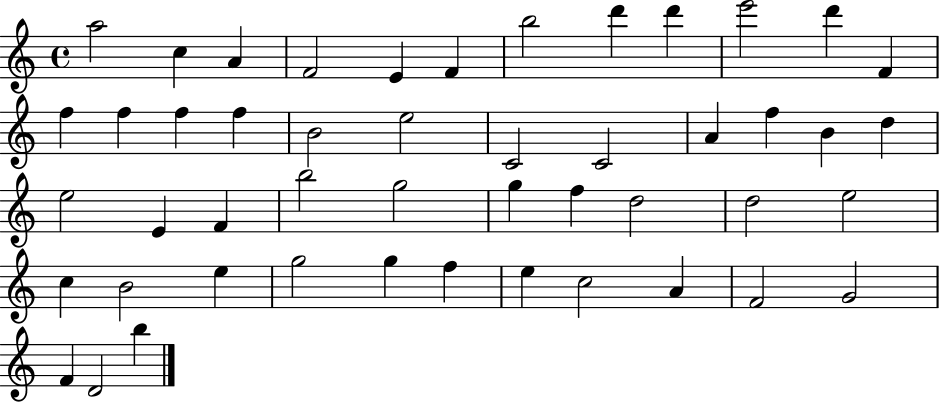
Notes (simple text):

A5/h C5/q A4/q F4/h E4/q F4/q B5/h D6/q D6/q E6/h D6/q F4/q F5/q F5/q F5/q F5/q B4/h E5/h C4/h C4/h A4/q F5/q B4/q D5/q E5/h E4/q F4/q B5/h G5/h G5/q F5/q D5/h D5/h E5/h C5/q B4/h E5/q G5/h G5/q F5/q E5/q C5/h A4/q F4/h G4/h F4/q D4/h B5/q